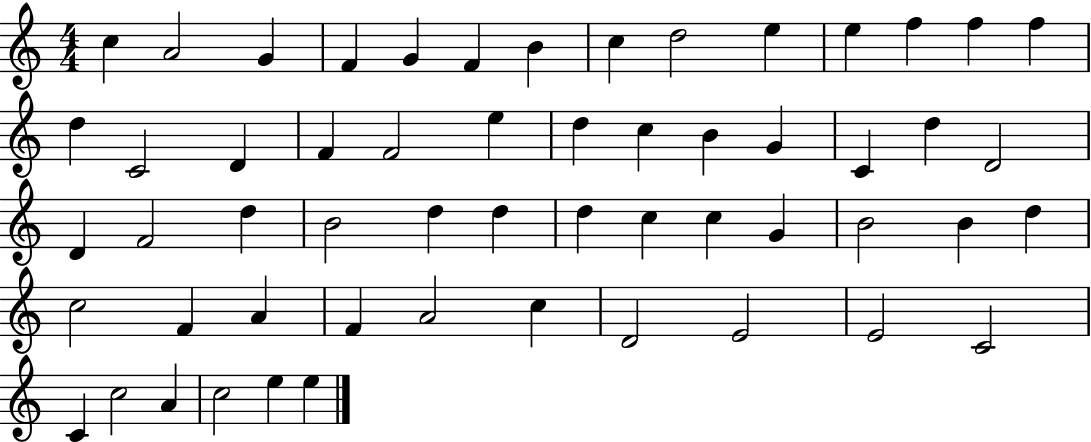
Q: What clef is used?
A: treble